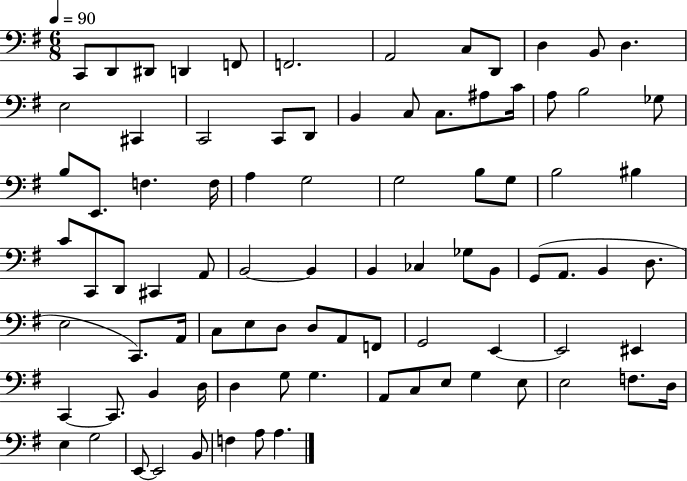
{
  \clef bass
  \numericTimeSignature
  \time 6/8
  \key g \major
  \tempo 4 = 90
  c,8 d,8 dis,8 d,4 f,8 | f,2. | a,2 c8 d,8 | d4 b,8 d4. | \break e2 cis,4 | c,2 c,8 d,8 | b,4 c8 c8. ais8 c'16 | a8 b2 ges8 | \break b8 e,8. f4. f16 | a4 g2 | g2 b8 g8 | b2 bis4 | \break c'8 c,8 d,8 cis,4 a,8 | b,2~ b,4 | b,4 ces4 ges8 b,8 | g,8( a,8. b,4 d8. | \break e2 c,8.) a,16 | c8 e8 d8 d8 a,8 f,8 | g,2 e,4~ | e,2 eis,4 | \break c,4~ c,8. b,4 d16 | d4 g8 g4. | a,8 c8 e8 g4 e8 | e2 f8. d16 | \break e4 g2 | e,8~ e,2 b,8 | f4 a8 a4. | \bar "|."
}